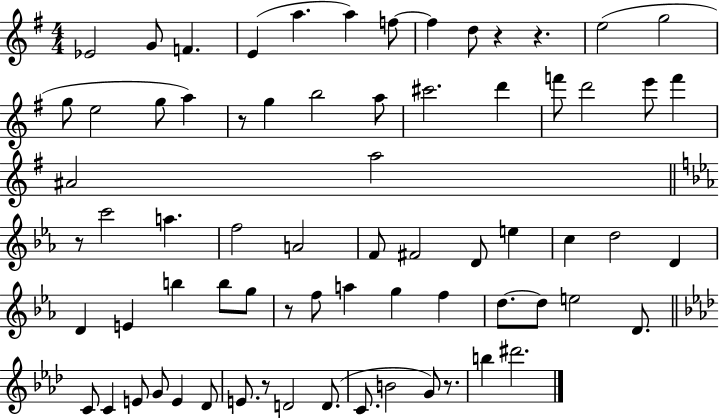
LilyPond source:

{
  \clef treble
  \numericTimeSignature
  \time 4/4
  \key g \major
  ees'2 g'8 f'4. | e'4( a''4. a''4) f''8~ | f''4 d''8 r4 r4. | e''2( g''2 | \break g''8 e''2 g''8 a''4) | r8 g''4 b''2 a''8 | cis'''2. d'''4 | f'''8 d'''2 e'''8 f'''4 | \break ais'2 a''2 | \bar "||" \break \key ees \major r8 c'''2 a''4. | f''2 a'2 | f'8 fis'2 d'8 e''4 | c''4 d''2 d'4 | \break d'4 e'4 b''4 b''8 g''8 | r8 f''8 a''4 g''4 f''4 | d''8.~ d''8 e''2 d'8. | \bar "||" \break \key aes \major c'8 c'4 e'8 g'8 e'4 des'8 | e'8. r8 d'2 d'8.( | c'8. b'2 g'8) r8. | b''4 dis'''2. | \break \bar "|."
}